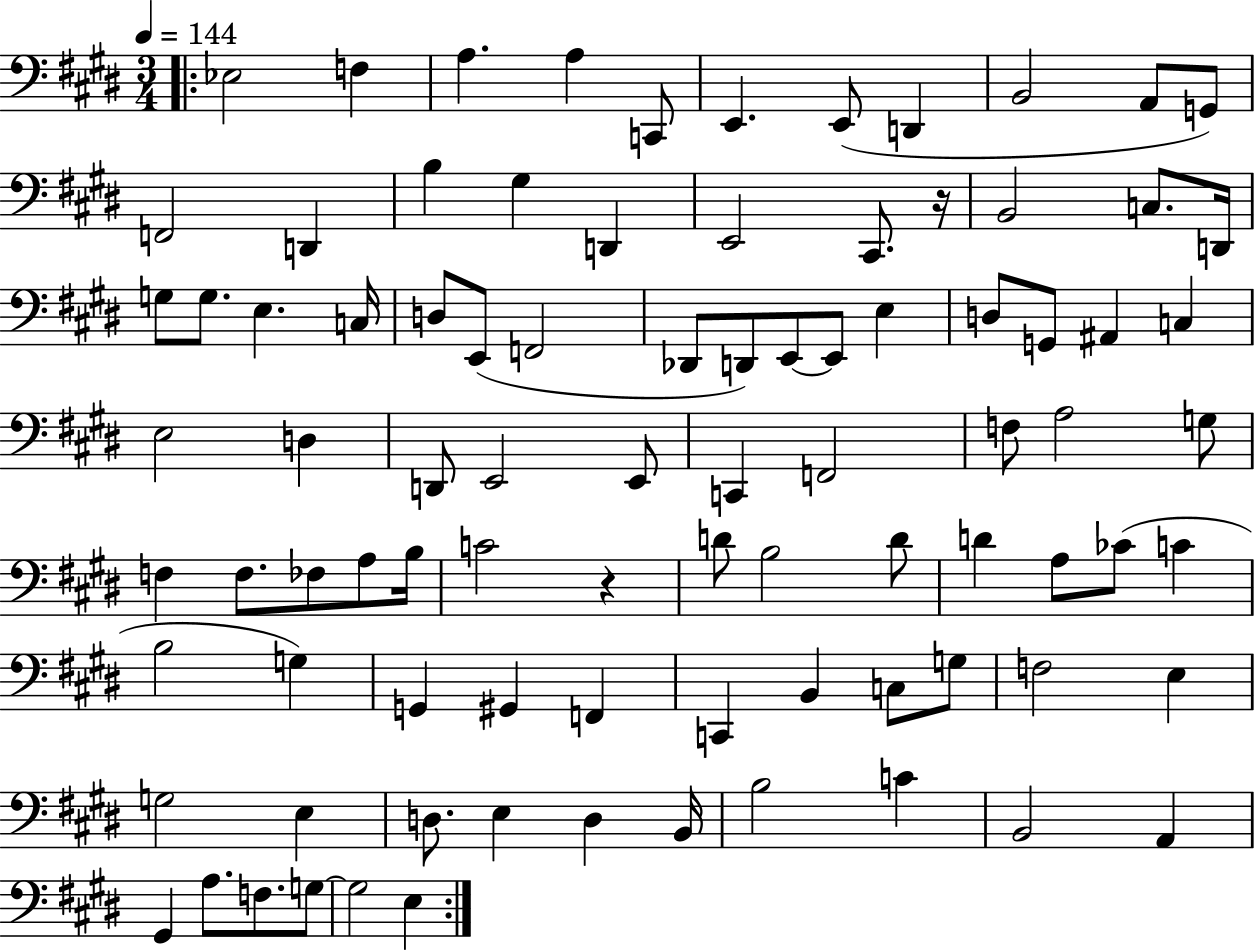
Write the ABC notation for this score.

X:1
T:
M:3/4
L:1/8
Q:1/4=144
K:E clef=bass
|: _E,4 =F,2 | A,3 A,2 =C,, | E,,3 (E,, =D,,2 | B,,4 A,, =G,,) |
=F,,4 =D,,2 | B,2 G,2 =D,,2 | E,,4 C,,3/2 z/2 | B,,4 =C,3/2 =D,,/2 |
=G, =G,3/2 E,3 =C,/2 | =D, (E,, =F,,4 | _D,, =D,,) E,,- E,, E,2 | =D, =G,, ^A,,2 =C,2 |
E,4 =D,2 | =D,, E,,4 E,, | =C,,2 =F,,4 | =F, A,4 =G, |
=F,2 =F,3/2 _F, A, B,/2 | =C4 z2 | =D B,4 =D | =D2 A, (_C =C2 |
B,4 =G,2) | =G,,2 ^G,,2 =F,,2 | =C,,2 B,,2 =C, =G, | =F,4 E,2 |
=G,4 E,2 | =D,3/2 E,2 =D,2 B,,/2 | B,4 =C2 | B,,4 A,,2 |
G,,2 A,3/2 =F,3/2 =G,- | =G,4 E,2 :|